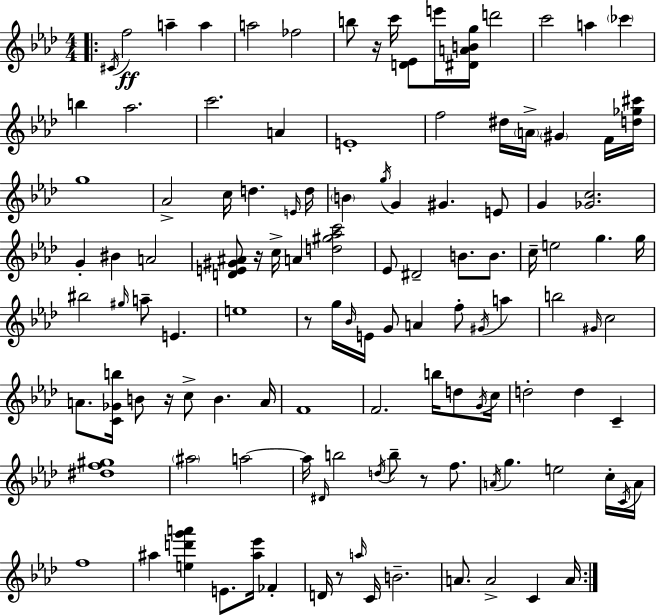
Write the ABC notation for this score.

X:1
T:
M:4/4
L:1/8
K:Ab
|: {/^C/2} !ff!f4 !tenuto!=a2 =a2 | =a4 _f4 | =b z/2 c'/2 [=DE] =e'/2 [^D=A=Bg]/2 =d'4 | c'4 =a2 _c'2 |
=b2 a6 | c'6 =A2 | .=E8 | f4 ^d/2 !accent!=A/2 ^G2 F/2 [=d_g^c']/2 |
g8 | !accent!A4 c/2 =d3 {=E/2} =d/2 | =B2 {/g/2} G2 ^G3 =E | G2 [_Gc]6 |
.G2 ^B2 =A4 | [=D=E^G^A] z/2 !accent!c/2 =A2 [=d^g_ac']4 | E !tenuto!^D4 =B3/2 =B3/2 | !tenuto!c/2 =e4 g3 g/2 |
^b4 {^g/2} !tenuto!=a =E3 | =e8 | z g/2 {B/2} =E/2 G =A2 .f {/^G/2} =a2 | =b4 {^G/2} c4 |
=A3/2 [C_G=b]/2 =B z/2 !accent!c =B3 =A/2 | F8 | F6 =b/2 =d {/G/2} c/2 | .=d4 =d2 !tenuto!C2 |
[^df^g]8 | ^a4 =a4- | =a/2 {^D/2} =b4 {/=d/2} !tenuto!=b z f3/2 | {/=A/2} g3 =e4 .c/2 {/C/2} =A/2 |
f8 | ^a2 [=e=d'g'=a']2 =E3/2 [^a_e']/2 ._F2 | =D/2 z {=a/2} C/2 !tenuto!=B6 | =A3/2 !accent!=A4 C2 =A/2 :|